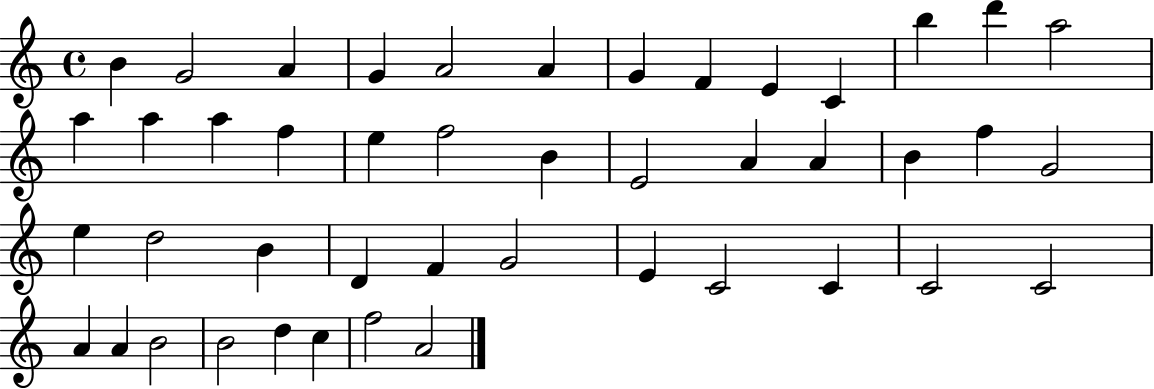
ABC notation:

X:1
T:
M:C
L:1/8
K:C
B2 G4 A2 | G2 A4 A2 | G2 F2 E2 C2 | b2 d'2 a4 |
a2 a2 a2 f2 | e2 f4 B2 | E4 A2 A2 | B2 f2 G4 |
e2 d4 B2 | D2 F2 G4 | E2 C4 C2 | C4 C4 |
A2 A2 B4 | B4 d2 c2 | f4 A4 |]